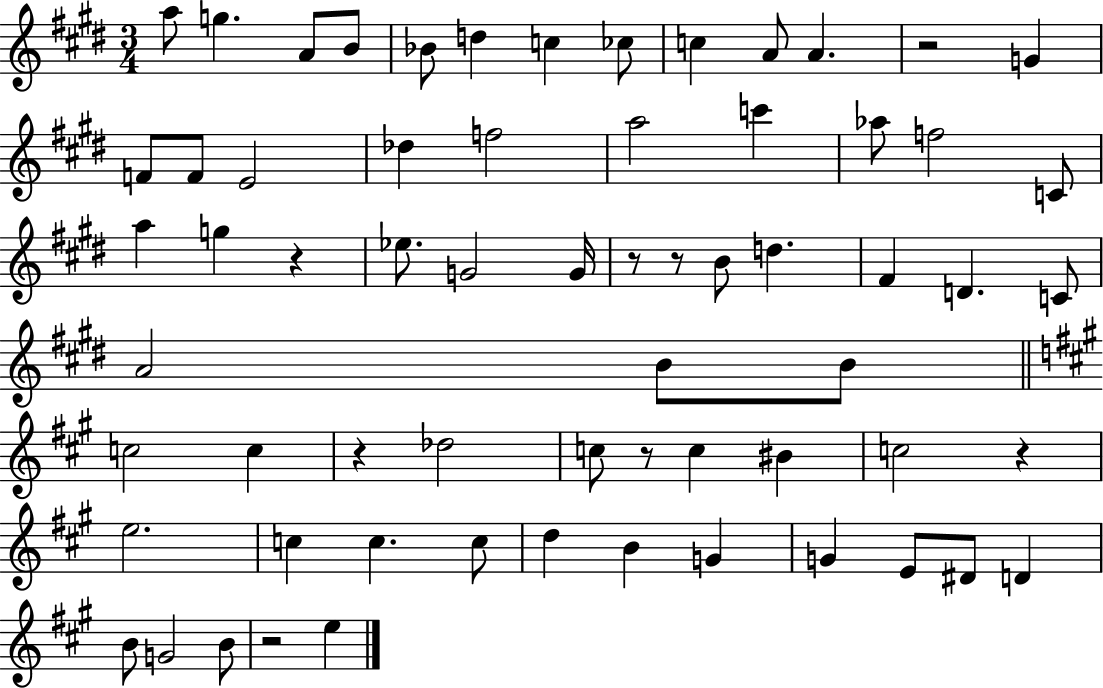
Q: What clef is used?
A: treble